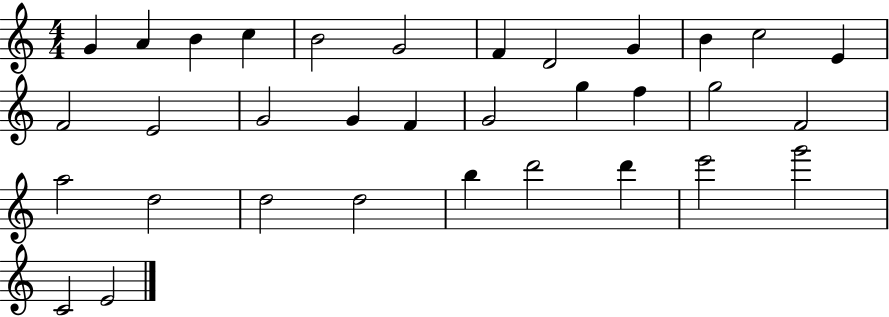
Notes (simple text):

G4/q A4/q B4/q C5/q B4/h G4/h F4/q D4/h G4/q B4/q C5/h E4/q F4/h E4/h G4/h G4/q F4/q G4/h G5/q F5/q G5/h F4/h A5/h D5/h D5/h D5/h B5/q D6/h D6/q E6/h G6/h C4/h E4/h